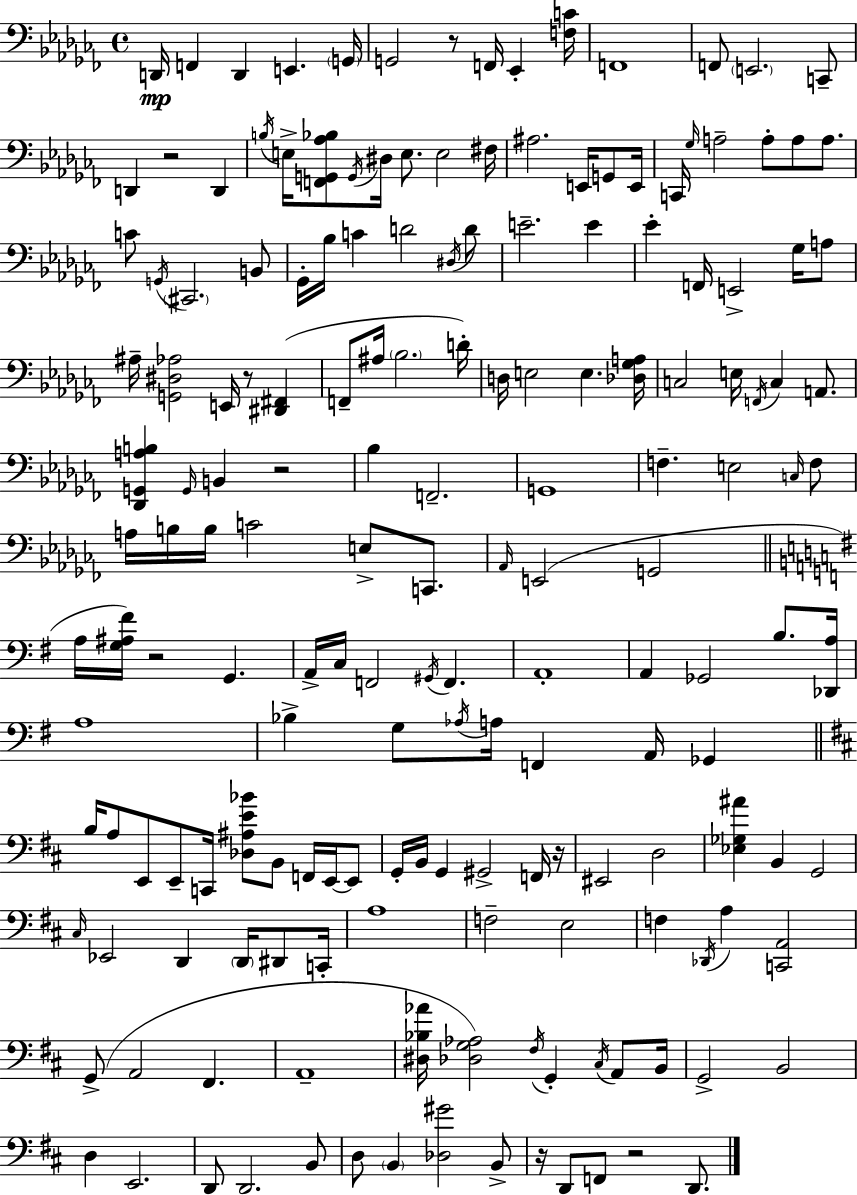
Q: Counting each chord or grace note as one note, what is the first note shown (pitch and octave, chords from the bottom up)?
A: D2